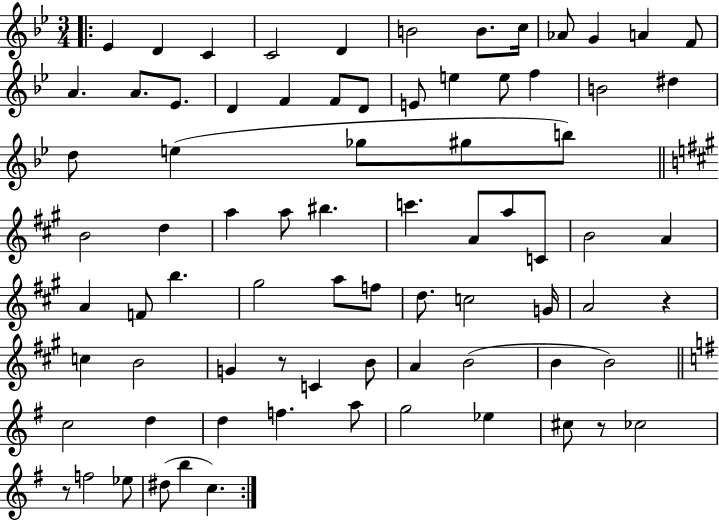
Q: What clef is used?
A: treble